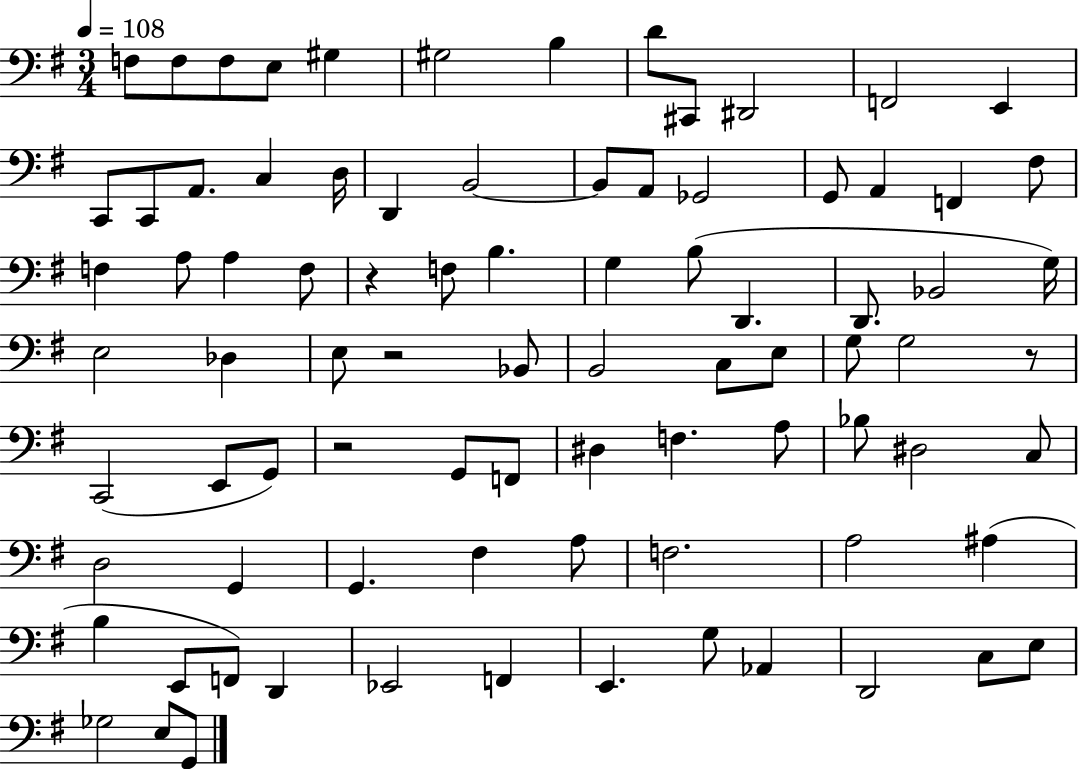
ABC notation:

X:1
T:
M:3/4
L:1/8
Q:1/4=108
K:G clef=bass
=F, =F, =F, E, ^G,2 | ^G,4 B,2 | D ^C,, ^D,,4 | =F,,4 E,,2 |
C,, C,, A,,3/2 C,2 D,/2 | D,,2 B,,4- | B,, A,, _G,,4 | G,, A,,2 =F,,2 ^F, |
=F,2 A, A,2 =F, | z2 =F, B,3 | G,2 (B, D,,3 | D,,3/2 _B,,4 G,/2) |
E,4 _D,2 | E, z4 _B,, | B,,4 C, E, | G, G,4 z |
(C,,4 E,, G,,) | z4 G,, =F,, | ^D,2 =F,3 A, | _B, ^D,4 C, |
D,4 G,,2 | G,,3 F,2 A, | =F,6 | A,4 (^A,2 |
B,2 E,, =F,,) D,,2 | _E,,4 =F,,2 | E,,3 G, _A,,2 | D,,4 C, E, |
_G,4 E, =G,, |]